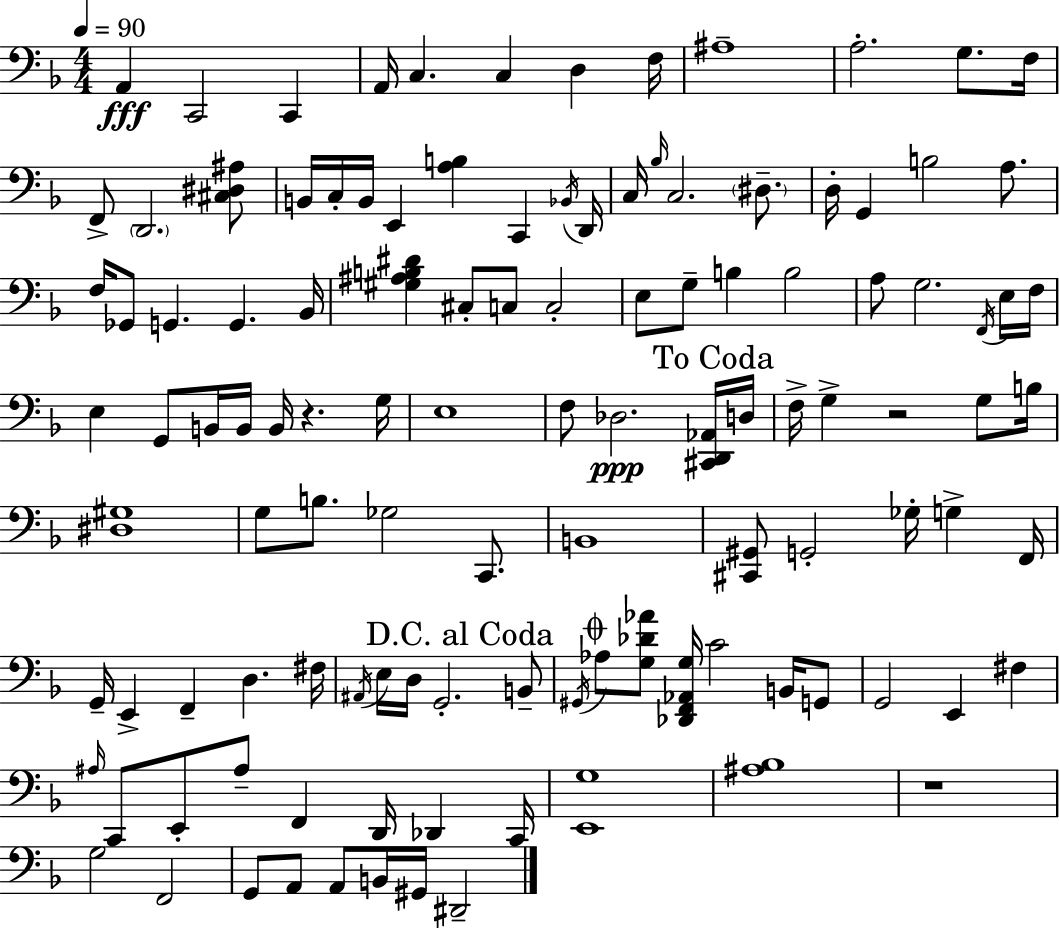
{
  \clef bass
  \numericTimeSignature
  \time 4/4
  \key f \major
  \tempo 4 = 90
  a,4\fff c,2 c,4 | a,16 c4. c4 d4 f16 | ais1-- | a2.-. g8. f16 | \break f,8-> \parenthesize d,2. <cis dis ais>8 | b,16 c16-. b,16 e,4 <a b>4 c,4 \acciaccatura { bes,16 } d,16 | c16 \grace { bes16 } c2. \parenthesize dis8.-- | d16-. g,4 b2 a8. | \break f16 ges,8 g,4. g,4. bes,16 | <gis ais b dis'>4 cis8-. c8 c2-. | e8 g8-- b4 b2 | a8 g2. \acciaccatura { f,16 } e16 f16 | \break e4 g,8 b,16 b,16 b,16 r4. g16 | e1 | f8 des2.\ppp <cis, d, aes,>16 d16 | \once \override Score.RehearsalMark.break-visibility = #begin-of-line-invisible \once \override Score.RehearsalMark.self-alignment-X = #RIGHT \mark "To Coda" f16-> g4-> r2 g8 b16 | \break <dis gis>1 | g8 b8. ges2 c,8. | b,1 | <cis, gis,>8 g,2-. ges16-. g4-> f,16 | \break g,16-- e,4-> f,4-- d4. fis16 | \acciaccatura { ais,16 } e16 d16 g,2.-. b,8-- | \once \override Score.RehearsalMark.break-visibility = #begin-of-line-invisible \once \override Score.RehearsalMark.self-alignment-X = #RIGHT \mark "D.C. al Coda" \acciaccatura { gis,16 } <>^\markup { \musicglyph "scripts.coda" } aes8 <g des' aes'>8 <des, f, aes, g>16 c'2 b,16 g,8 | g,2 e,4 fis4 | \break \grace { ais16 } c,8 e,8-. ais8-- f,4 d,16 des,4 c,16 | <e, g>1 | <ais bes>1 | r1 | \break g2 f,2 | g,8 a,8 a,8 b,16 gis,16 dis,2-- | \bar "|."
}